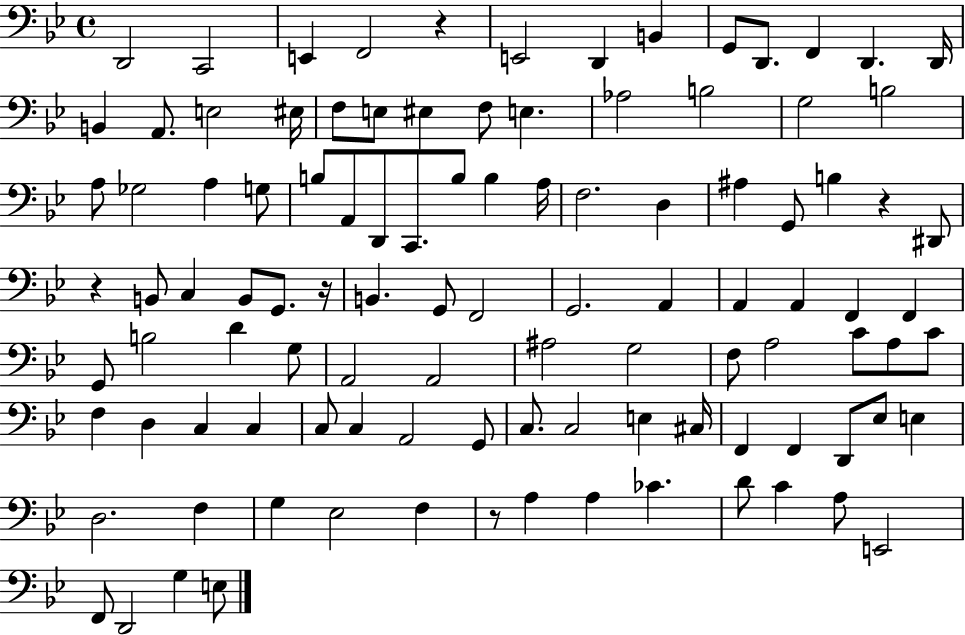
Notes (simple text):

D2/h C2/h E2/q F2/h R/q E2/h D2/q B2/q G2/e D2/e. F2/q D2/q. D2/s B2/q A2/e. E3/h E#3/s F3/e E3/e E#3/q F3/e E3/q. Ab3/h B3/h G3/h B3/h A3/e Gb3/h A3/q G3/e B3/e A2/e D2/e C2/e. B3/e B3/q A3/s F3/h. D3/q A#3/q G2/e B3/q R/q D#2/e R/q B2/e C3/q B2/e G2/e. R/s B2/q. G2/e F2/h G2/h. A2/q A2/q A2/q F2/q F2/q G2/e B3/h D4/q G3/e A2/h A2/h A#3/h G3/h F3/e A3/h C4/e A3/e C4/e F3/q D3/q C3/q C3/q C3/e C3/q A2/h G2/e C3/e. C3/h E3/q C#3/s F2/q F2/q D2/e Eb3/e E3/q D3/h. F3/q G3/q Eb3/h F3/q R/e A3/q A3/q Cb4/q. D4/e C4/q A3/e E2/h F2/e D2/h G3/q E3/e